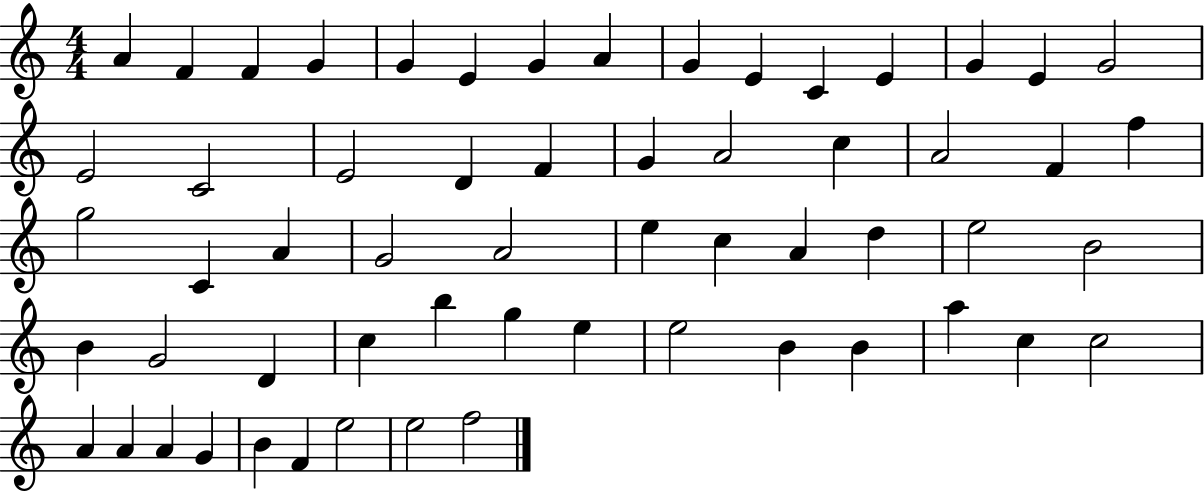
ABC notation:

X:1
T:
M:4/4
L:1/8
K:C
A2 F2 F2 G2 | G2 E2 G2 A2 | G2 E2 C2 E2 | G2 E2 G4 |
E4 C4 | E4 D2 F2 | G2 A4 c2 | A4 F2 f2 |
g4 C2 A2 | G4 A4 | e2 c2 A2 d2 | e4 B4 |
B2 G4 D2 | c2 b2 g2 e2 | e4 B2 B2 | a2 c2 c4 |
A2 A2 A2 G2 | B2 F2 e4 | e4 f4 |]